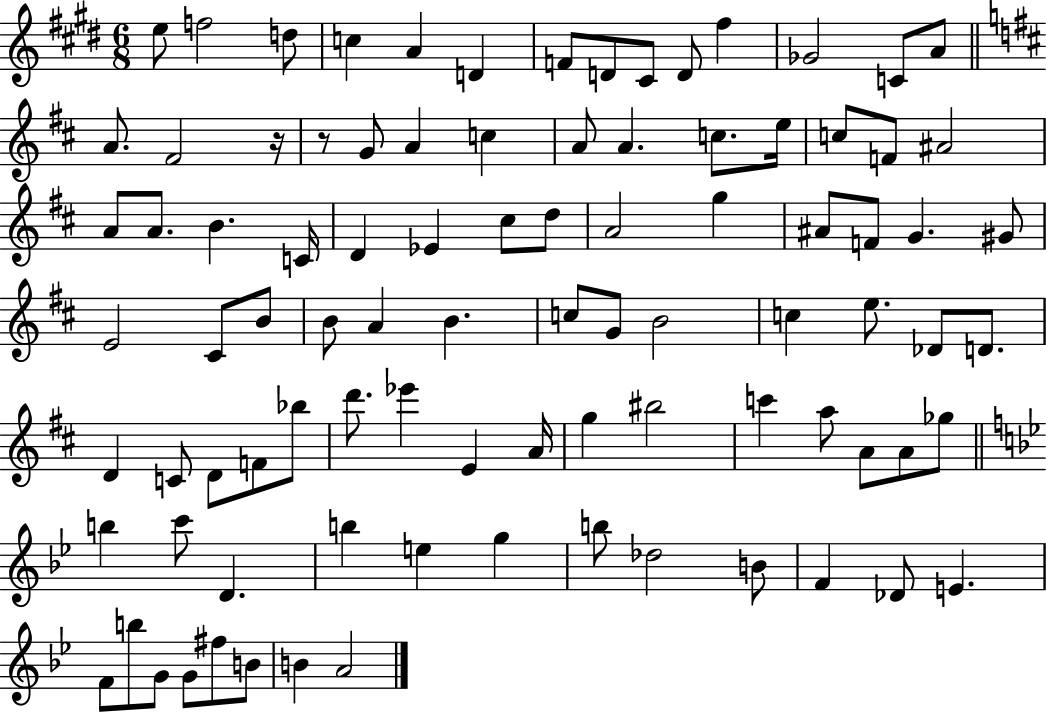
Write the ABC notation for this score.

X:1
T:
M:6/8
L:1/8
K:E
e =f4 =d | =c2 A2 =D2 | =F =D C =D ^f2 | _G4 =C A ||
K:D
A3/2 F4 z/2 | z G A2 =c2 | A A3 =c3/2 e/2 | =c =F ^A4 |
A A3/2 B3 =C/2 | D2 _E2 c d | A4 g2 | ^A =F G3 ^G |
E4 C B | B A2 B3 | =c G B4 | =c2 e3/2 _D =D3/2 |
D2 =C D =F _b | d'3/2 _e'2 =E2 A/2 | g2 ^b4 | =c'2 a A A _g ||
K:Bb
=b2 c' D3 | =b2 =e2 g2 | =b _d4 =B | F2 _D =E3 |
F =b G G ^f =B | =B2 A4 |]